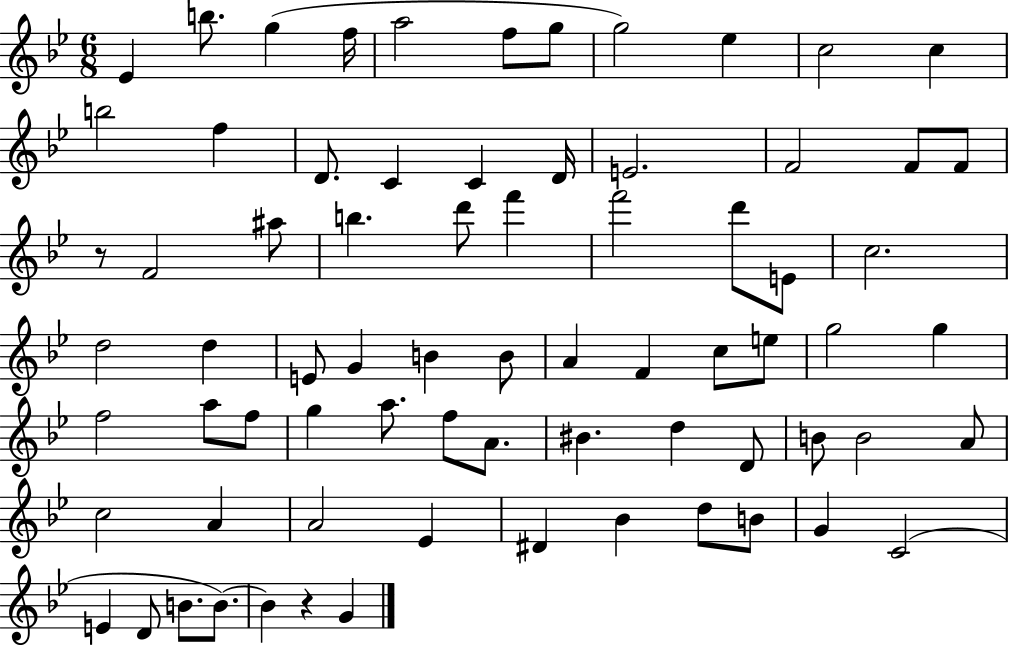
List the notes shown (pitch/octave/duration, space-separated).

Eb4/q B5/e. G5/q F5/s A5/h F5/e G5/e G5/h Eb5/q C5/h C5/q B5/h F5/q D4/e. C4/q C4/q D4/s E4/h. F4/h F4/e F4/e R/e F4/h A#5/e B5/q. D6/e F6/q F6/h D6/e E4/e C5/h. D5/h D5/q E4/e G4/q B4/q B4/e A4/q F4/q C5/e E5/e G5/h G5/q F5/h A5/e F5/e G5/q A5/e. F5/e A4/e. B#4/q. D5/q D4/e B4/e B4/h A4/e C5/h A4/q A4/h Eb4/q D#4/q Bb4/q D5/e B4/e G4/q C4/h E4/q D4/e B4/e. B4/e. B4/q R/q G4/q